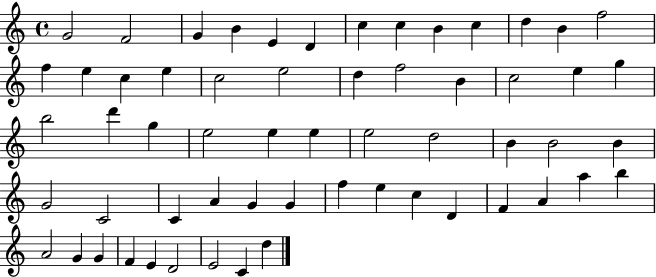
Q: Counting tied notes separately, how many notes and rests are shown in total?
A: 59